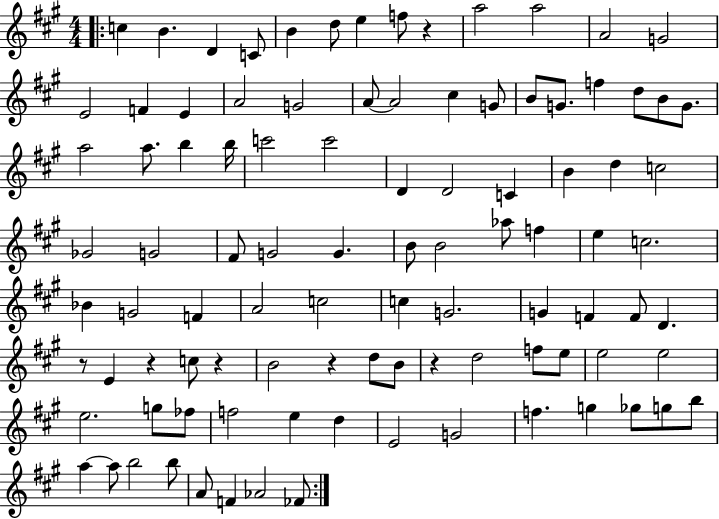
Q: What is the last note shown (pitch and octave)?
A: Fb4